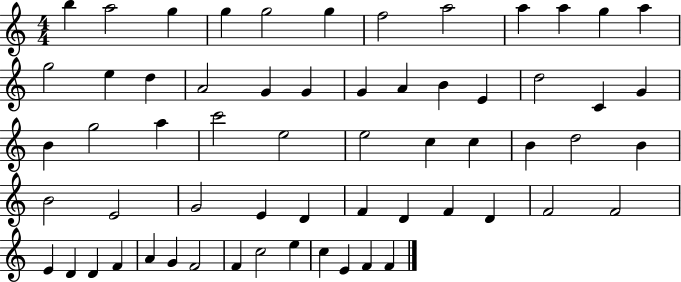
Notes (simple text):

B5/q A5/h G5/q G5/q G5/h G5/q F5/h A5/h A5/q A5/q G5/q A5/q G5/h E5/q D5/q A4/h G4/q G4/q G4/q A4/q B4/q E4/q D5/h C4/q G4/q B4/q G5/h A5/q C6/h E5/h E5/h C5/q C5/q B4/q D5/h B4/q B4/h E4/h G4/h E4/q D4/q F4/q D4/q F4/q D4/q F4/h F4/h E4/q D4/q D4/q F4/q A4/q G4/q F4/h F4/q C5/h E5/q C5/q E4/q F4/q F4/q